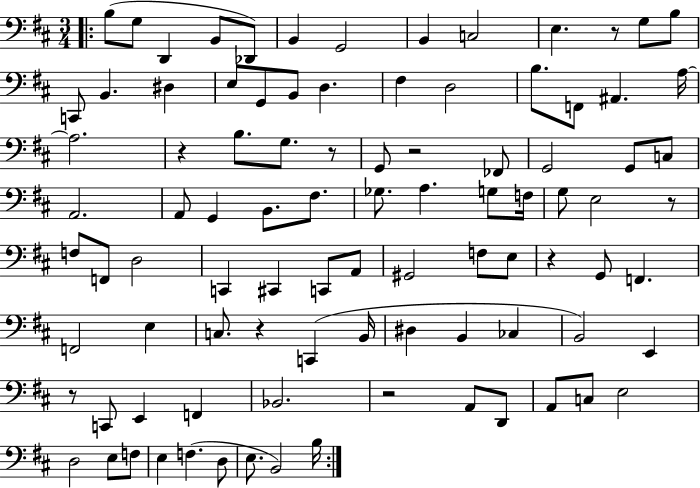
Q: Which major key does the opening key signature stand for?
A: D major